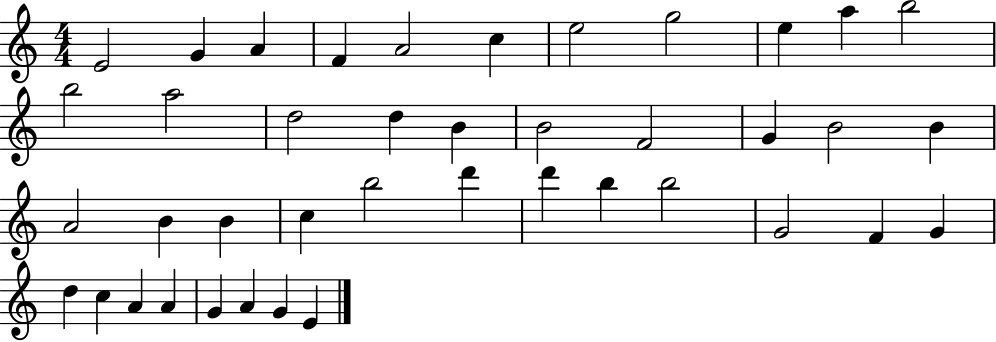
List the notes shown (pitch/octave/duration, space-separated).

E4/h G4/q A4/q F4/q A4/h C5/q E5/h G5/h E5/q A5/q B5/h B5/h A5/h D5/h D5/q B4/q B4/h F4/h G4/q B4/h B4/q A4/h B4/q B4/q C5/q B5/h D6/q D6/q B5/q B5/h G4/h F4/q G4/q D5/q C5/q A4/q A4/q G4/q A4/q G4/q E4/q